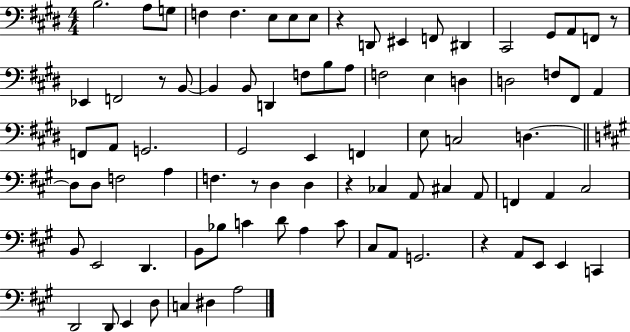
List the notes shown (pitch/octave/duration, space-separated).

B3/h. A3/e G3/e F3/q F3/q. E3/e E3/e E3/e R/q D2/e E#2/q F2/e D#2/q C#2/h G#2/e A2/e F2/e R/e Eb2/q F2/h R/e B2/e B2/q B2/e D2/q F3/e B3/e A3/e F3/h E3/q D3/q D3/h F3/e F#2/e A2/q F2/e A2/e G2/h. G#2/h E2/q F2/q E3/e C3/h D3/q. D3/e D3/e F3/h A3/q F3/q. R/e D3/q D3/q R/q Cb3/q A2/e C#3/q A2/e F2/q A2/q C#3/h B2/e E2/h D2/q. B2/e Bb3/e C4/q D4/e A3/q C4/e C#3/e A2/e G2/h. R/q A2/e E2/e E2/q C2/q D2/h D2/e E2/q D3/e C3/q D#3/q A3/h